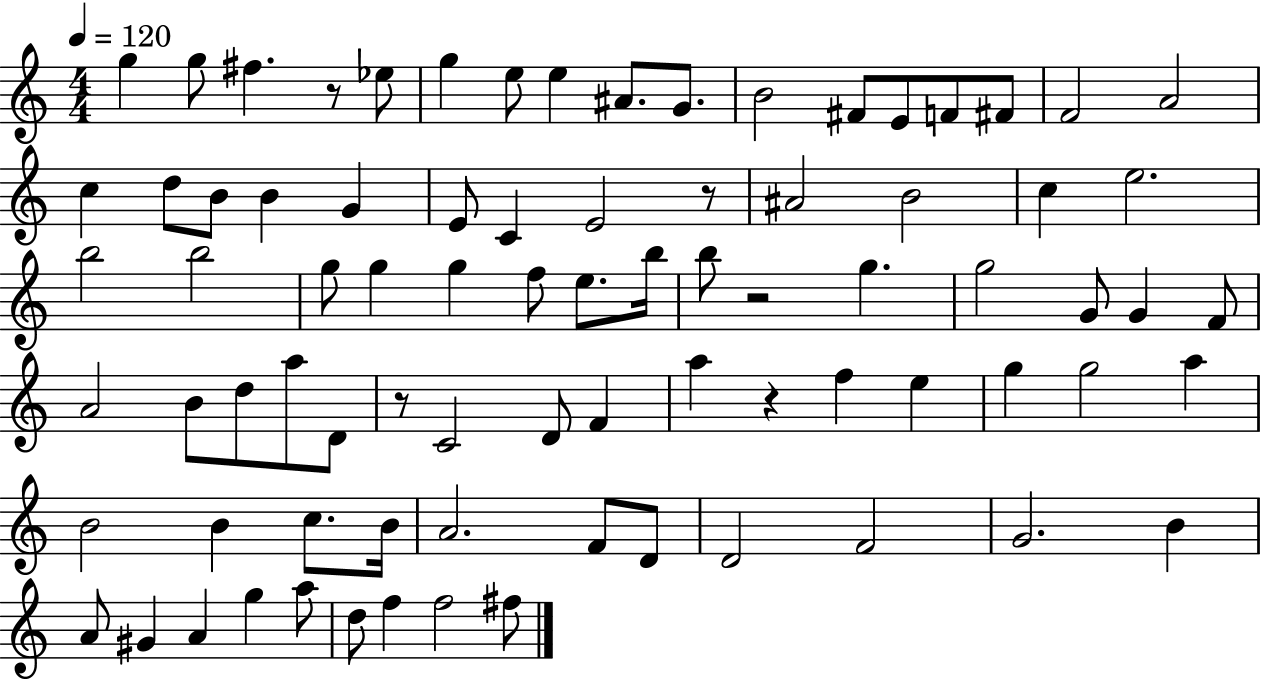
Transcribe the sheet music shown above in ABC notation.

X:1
T:
M:4/4
L:1/8
Q:1/4=120
K:C
g2 g ^f3 z _e | g2 e e2 ^A3/2 G3/2 | B4 ^F E =F ^F | F4 A4 |
c2 d B B2 G2 | E C2 E4 z | ^A4 B4 | c2 e6 |
b4 b4 | g g2 g2 f e3/2 b/2 | b z4 g3 | g4 G G2 F |
A4 B d a D | z C4 D F2 | a2 z2 f2 e2 | g2 g4 a2 |
B4 B2 c3/2 B/2 | A6 F D | D4 F4 | G6 B2 |
A ^G2 A2 =g2 a | d f2 f4 ^f |]